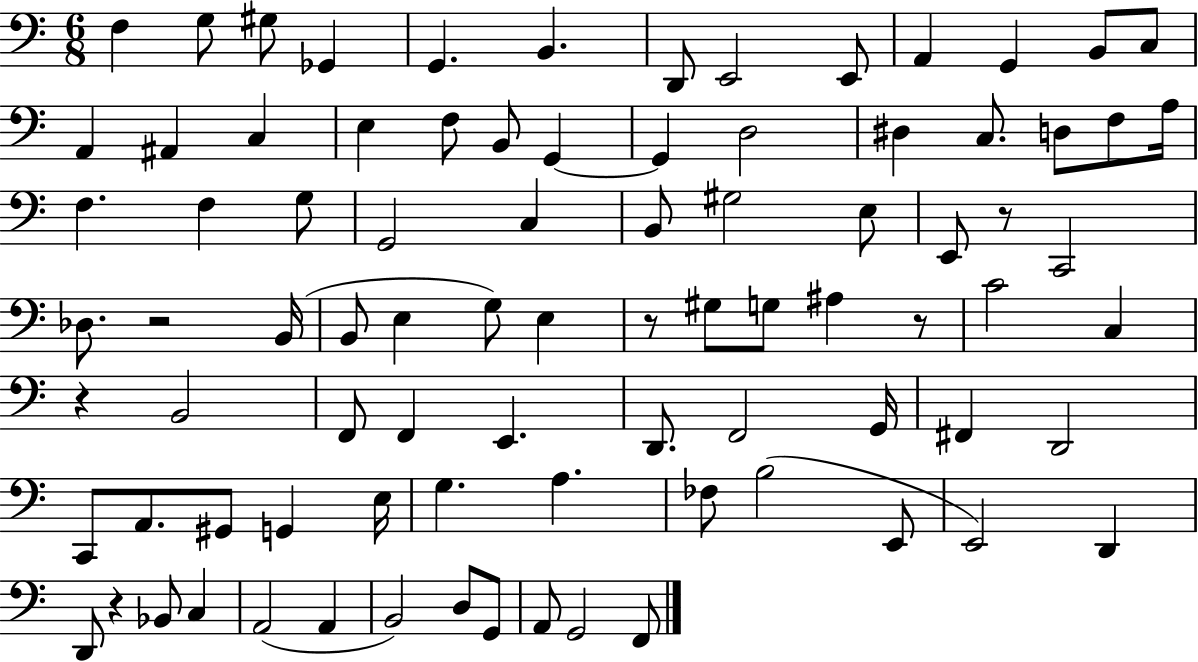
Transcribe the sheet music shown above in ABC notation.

X:1
T:
M:6/8
L:1/8
K:C clef=bass
F,2 G, ^G, _G,,2 | G,,3 B,,3 | D,, E,,4 E,, | A,,2 G,,2 B,, C, |
A,,2 ^A,,2 C,2 | E,2 F, B,, G,,2- | G,,2 D,4 | ^D,2 C,3/2 =D, F, A,/2 |
F,3 F,2 G, | G,,4 C,2 | B,, ^G,4 E, | E,, z C,,4 |
_D,3/2 z4 (B,,/2 | B,, E,2 G,) E,2 | z ^G, =G, ^A,2 z | C4 C,2 |
z2 B,,4 | F,, F,,2 E,,3 | D,,3/2 F,,4 G,,/2 | ^F,,2 D,,4 |
C,, A,,3/2 ^G,, =G,,2 E,/2 | G,3 A,3 | _F, (B,4 E,, | E,,4) D,,2 |
D,, z2 _B,, C,2 | (A,,4 A,,2 | B,,4) D, G,, | A,, G,,4 F,, |]